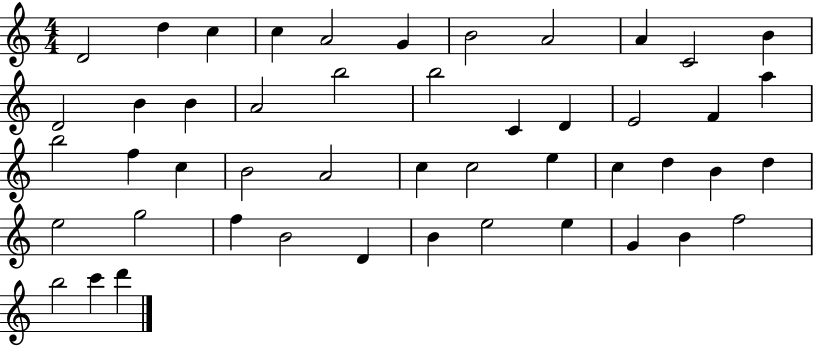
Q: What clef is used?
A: treble